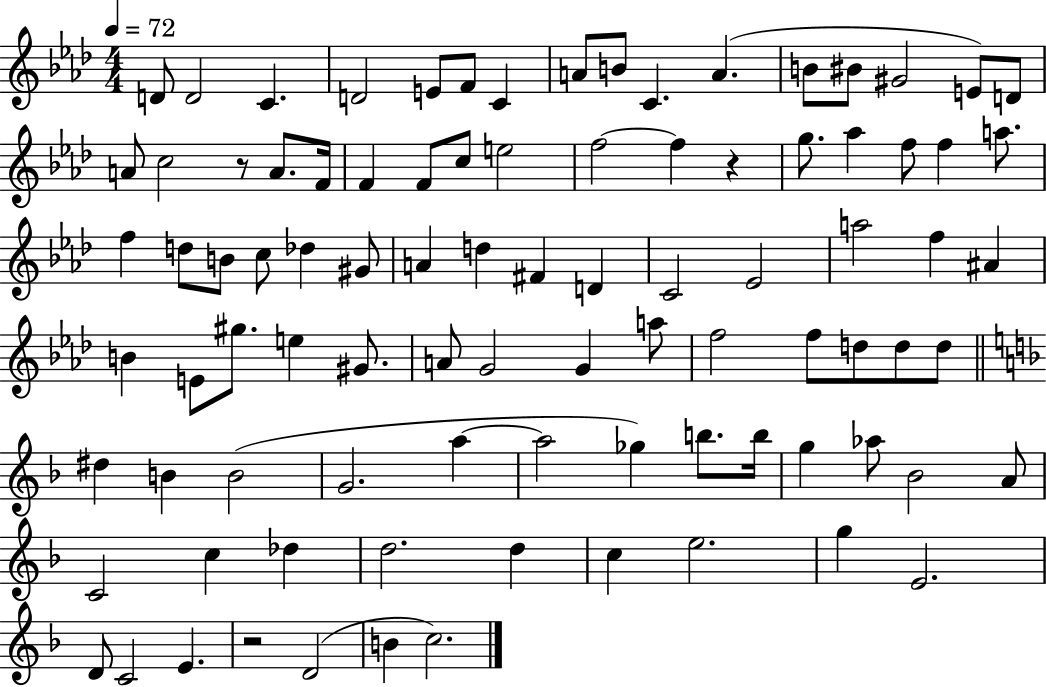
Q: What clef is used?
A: treble